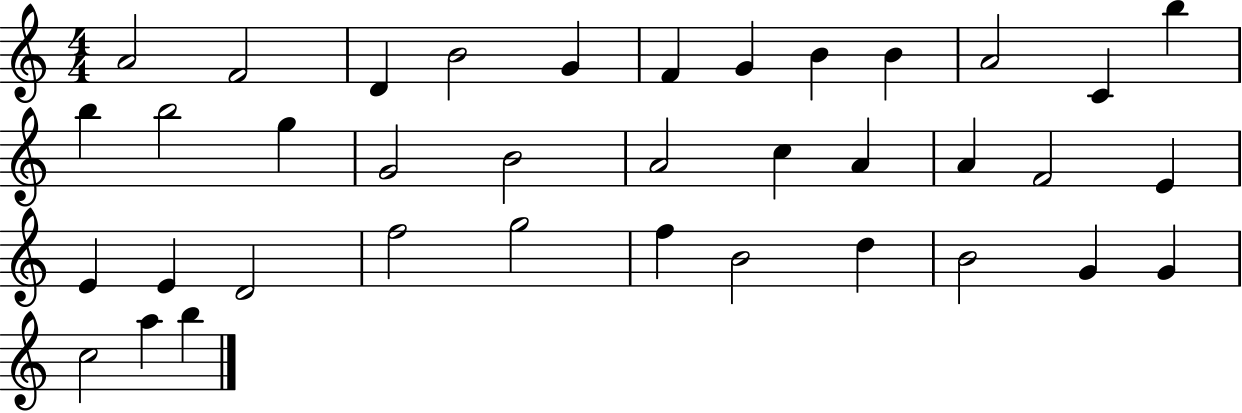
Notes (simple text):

A4/h F4/h D4/q B4/h G4/q F4/q G4/q B4/q B4/q A4/h C4/q B5/q B5/q B5/h G5/q G4/h B4/h A4/h C5/q A4/q A4/q F4/h E4/q E4/q E4/q D4/h F5/h G5/h F5/q B4/h D5/q B4/h G4/q G4/q C5/h A5/q B5/q